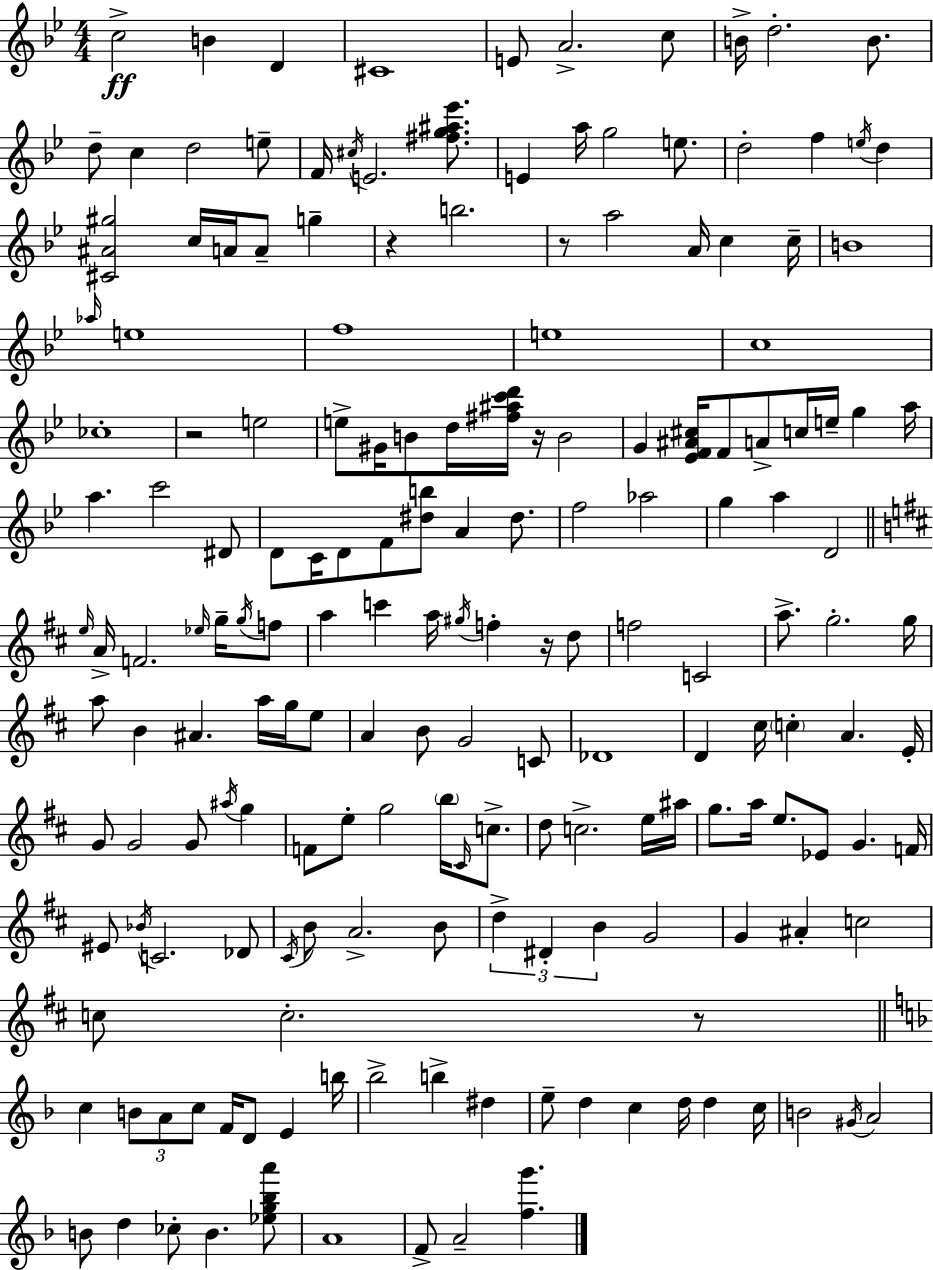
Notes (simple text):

C5/h B4/q D4/q C#4/w E4/e A4/h. C5/e B4/s D5/h. B4/e. D5/e C5/q D5/h E5/e F4/s {C#5/s} E4/h. [F#5,G5,A#5,Eb6]/e. E4/q A5/s G5/h E5/e. D5/h F5/q {E5/s} D5/q [C#4,A#4,G#5]/h C5/s A4/s A4/e G5/q R/q B5/h. R/e A5/h A4/s C5/q C5/s B4/w {Ab5/s} E5/w F5/w E5/w C5/w Cb5/w R/h E5/h E5/e G#4/s B4/e D5/s [F#5,A#5,C6,D6]/s R/s B4/h G4/q [Eb4,F4,A#4,C#5]/s F4/e A4/e C5/s E5/s G5/q A5/s A5/q. C6/h D#4/e D4/e C4/s D4/e F4/e [D#5,B5]/e A4/q D#5/e. F5/h Ab5/h G5/q A5/q D4/h {E5/s} A4/s F4/h. {Eb5/s} G5/s {G5/s} F5/e A5/q C6/q A5/s {G#5/s} F5/q R/s D5/e F5/h C4/h A5/e. G5/h. G5/s A5/e B4/q A#4/q. A5/s G5/s E5/e A4/q B4/e G4/h C4/e Db4/w D4/q C#5/s C5/q A4/q. E4/s G4/e G4/h G4/e {A#5/s} G5/q F4/e E5/e G5/h B5/s {C#4/s} C5/e. D5/e C5/h. E5/s A#5/s G5/e. A5/s E5/e. Eb4/e G4/q. F4/s E#4/e {Bb4/s} C4/h. Db4/e {C#4/s} B4/e A4/h. B4/e 3(D5/q D#4/q B4/q) G4/h G4/q A#4/q C5/h C5/e C5/h. R/e C5/q 3(B4/e A4/e C5/e) F4/s D4/e E4/q B5/s Bb5/h B5/q D#5/q E5/e D5/q C5/q D5/s D5/q C5/s B4/h {G#4/s} A4/h B4/e D5/q Cb5/e B4/q. [Eb5,G5,Bb5,A6]/e A4/w F4/e A4/h [F5,G6]/q.